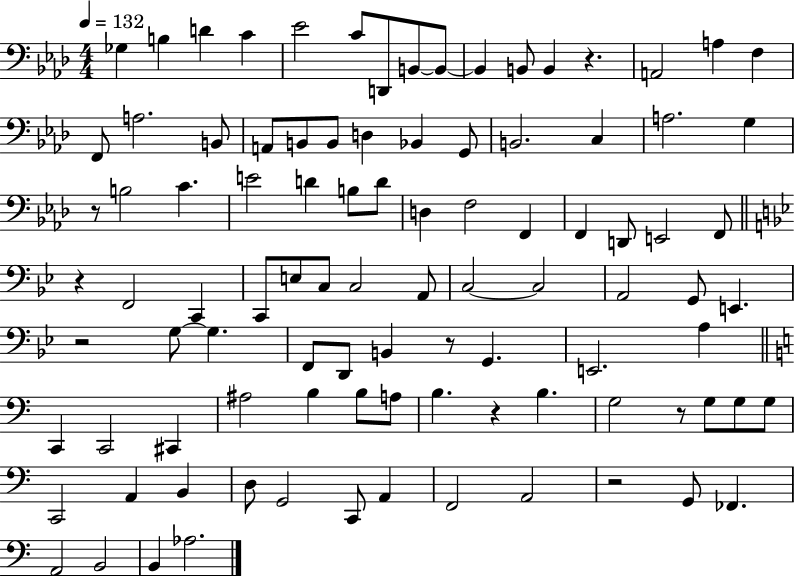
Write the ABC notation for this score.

X:1
T:
M:4/4
L:1/8
Q:1/4=132
K:Ab clef=bass
_G,2 =B,2 =D2 C2 | E4 C =D,, =B,,- =B,,- | =B,,2 =B,, =B,,2 z3 | =A,,4 =A,2 F,2 |
F,, =A,6 =B,, | =A,, =B,, =B,, =D,2 _B,,2 G,, | =B,,6 C,2 | =A,6 G,2 |
z =B,4 C3 | =E4 =D2 =B, =D | =D,2 F,4 F,,2 | F,,2 =D,, =E,,4 F,, ||
K:Gm clef=bass
z2 F,,4 C,,2 | C,, =E, C, C,4 A,, | C,4- C,4 | A,,4 G,, =E,,3 |
z4 G,- G,3 | F,, D,, =B,,2 z G,,3 | =E,,6 A,2 ||
K:C clef=bass
C,,2 C,,4 ^C,,2 | ^A,4 B,2 B, =A, | B,3 z2 B,3 | G,4 z G, G, G, |
C,,4 A,,2 B,,2 | D, G,,4 C,, A,,2 | F,,4 A,,4 | z4 G,, _F,,3 |
A,,4 B,,4 | B,,2 _A,6 |]